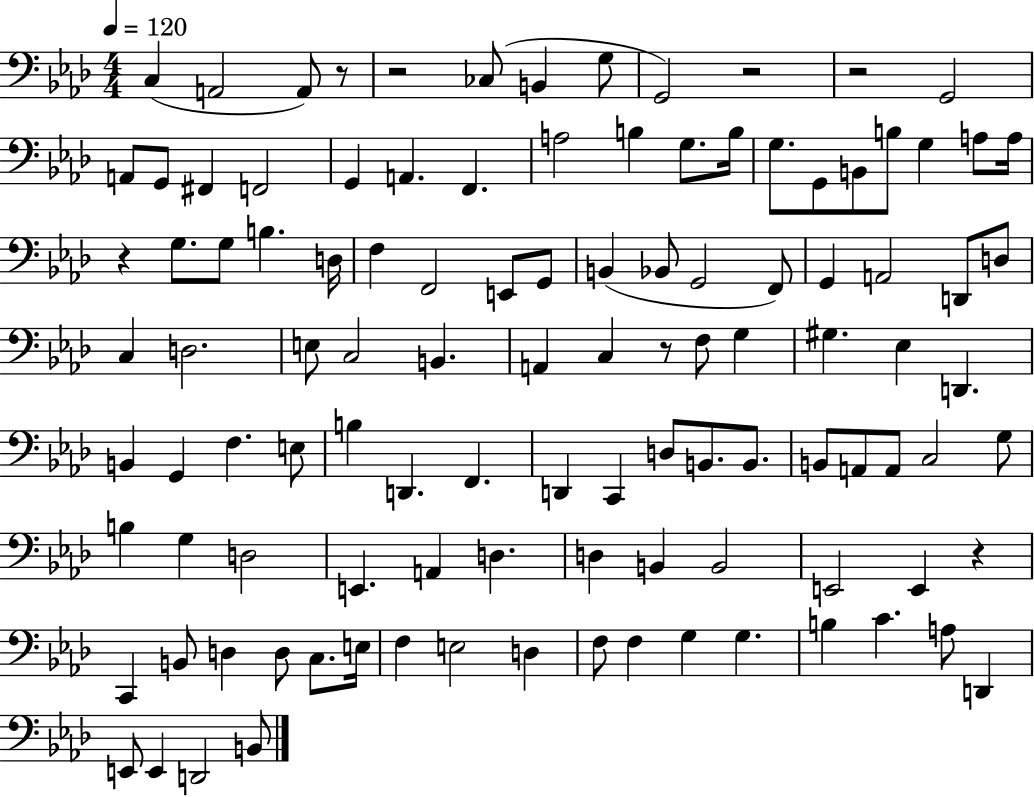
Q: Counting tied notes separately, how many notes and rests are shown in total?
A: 110